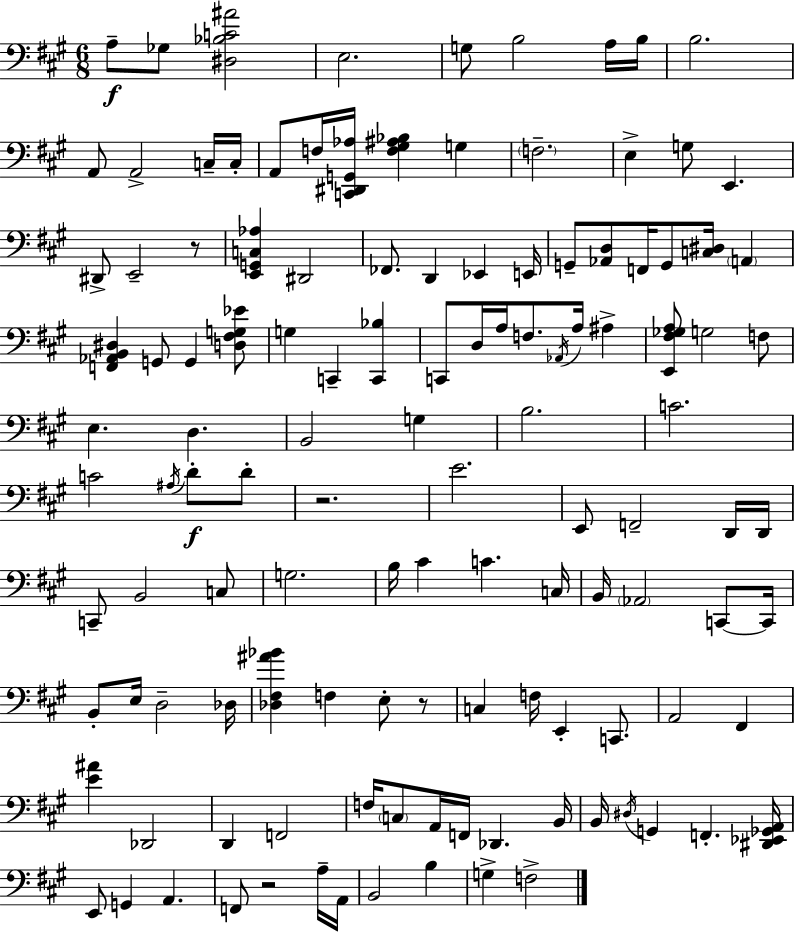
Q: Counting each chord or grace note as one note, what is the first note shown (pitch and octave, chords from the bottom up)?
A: A3